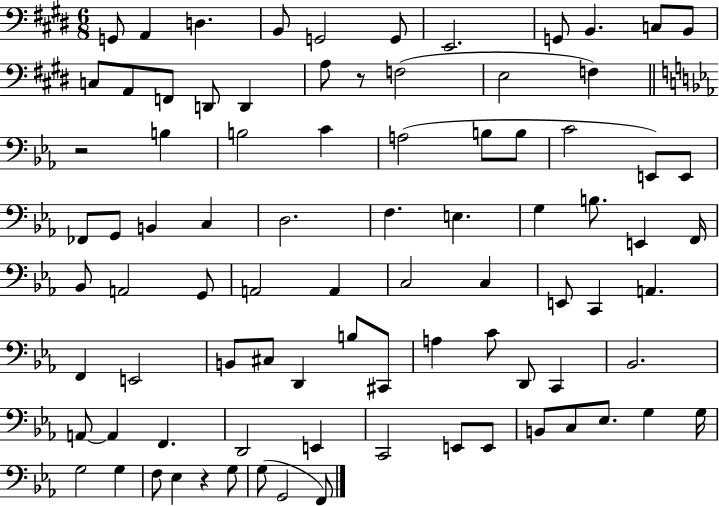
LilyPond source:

{
  \clef bass
  \numericTimeSignature
  \time 6/8
  \key e \major
  g,8 a,4 d4. | b,8 g,2 g,8 | e,2. | g,8 b,4. c8 b,8 | \break c8 a,8 f,8 d,8 d,4 | a8 r8 f2( | e2 f4) | \bar "||" \break \key ees \major r2 b4 | b2 c'4 | a2( b8 b8 | c'2 e,8) e,8 | \break fes,8 g,8 b,4 c4 | d2. | f4. e4. | g4 b8. e,4 f,16 | \break bes,8 a,2 g,8 | a,2 a,4 | c2 c4 | e,8 c,4 a,4. | \break f,4 e,2 | b,8 cis8 d,4 b8 cis,8 | a4 c'8 d,8 c,4 | bes,2. | \break a,8~ a,4 f,4. | d,2 e,4 | c,2 e,8 e,8 | b,8 c8 ees8. g4 g16 | \break g2 g4 | f8 ees4 r4 g8 | g8( g,2 f,8) | \bar "|."
}